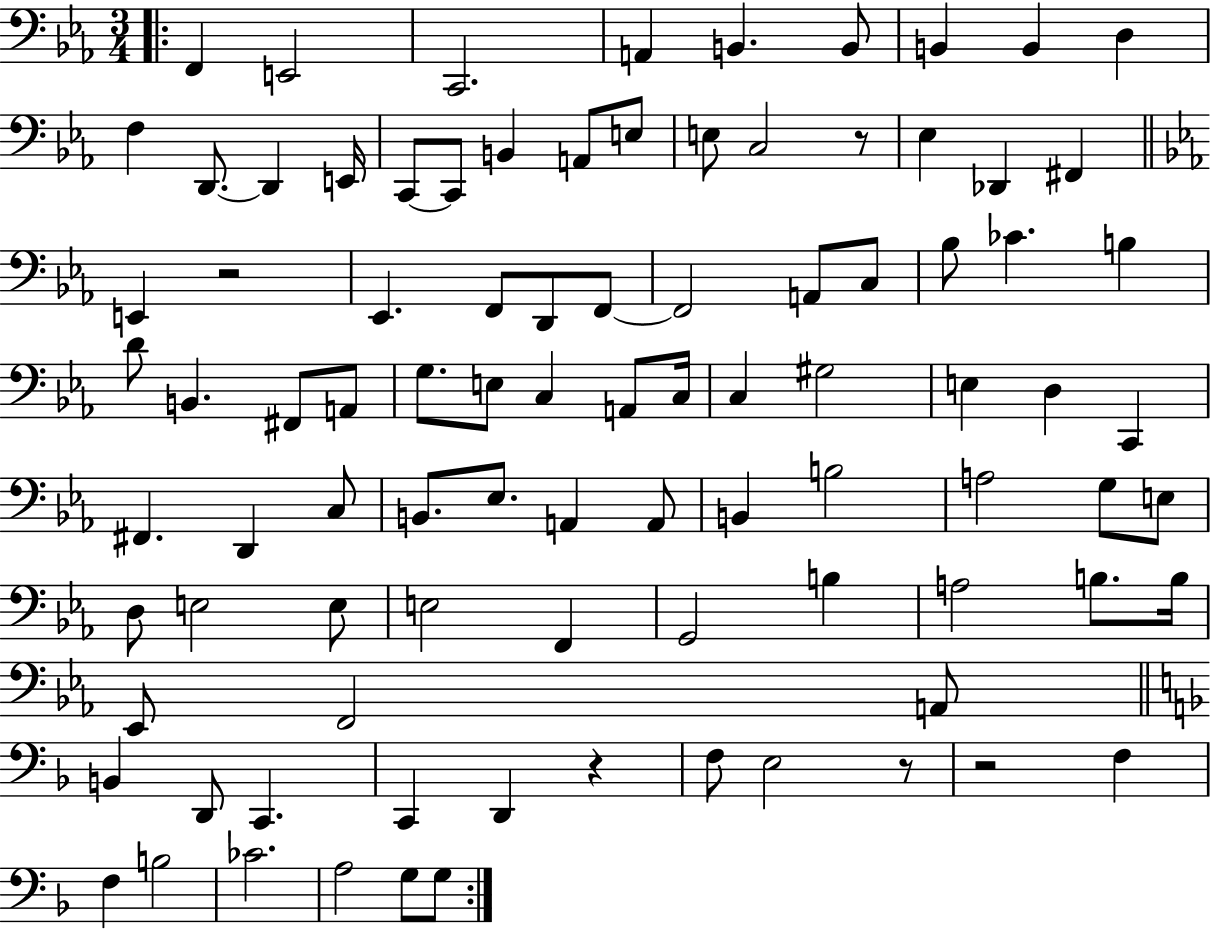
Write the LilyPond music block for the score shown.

{
  \clef bass
  \numericTimeSignature
  \time 3/4
  \key ees \major
  \repeat volta 2 { \bar ".|:" f,4 e,2 | c,2. | a,4 b,4. b,8 | b,4 b,4 d4 | \break f4 d,8.~ d,4 e,16 | c,8~ c,8 b,4 a,8 e8 | e8 c2 r8 | ees4 des,4 fis,4 | \break \bar "||" \break \key c \minor e,4 r2 | ees,4. f,8 d,8 f,8~ | f,2 a,8 c8 | bes8 ces'4. b4 | \break d'8 b,4. fis,8 a,8 | g8. e8 c4 a,8 c16 | c4 gis2 | e4 d4 c,4 | \break fis,4. d,4 c8 | b,8. ees8. a,4 a,8 | b,4 b2 | a2 g8 e8 | \break d8 e2 e8 | e2 f,4 | g,2 b4 | a2 b8. b16 | \break ees,8 f,2 a,8 | \bar "||" \break \key d \minor b,4 d,8 c,4. | c,4 d,4 r4 | f8 e2 r8 | r2 f4 | \break f4 b2 | ces'2. | a2 g8 g8 | }
}